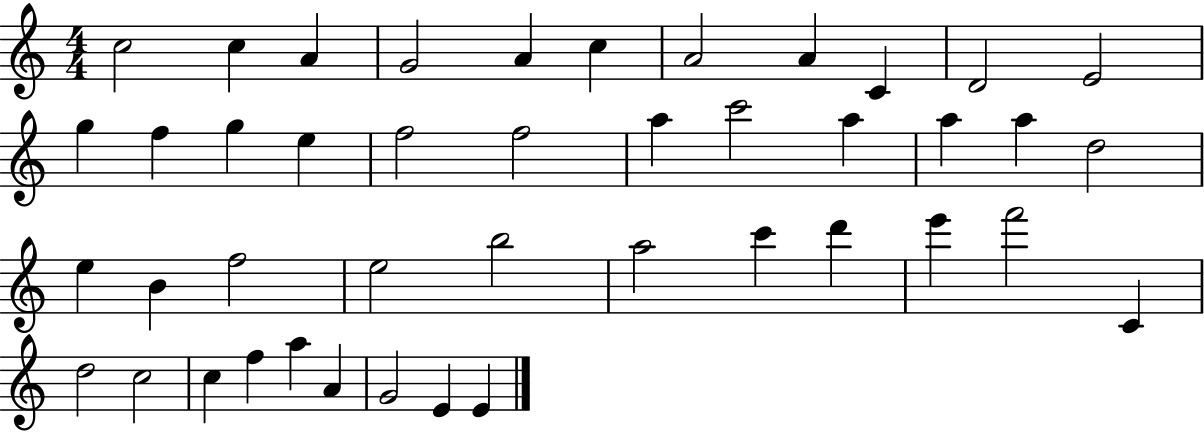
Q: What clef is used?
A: treble